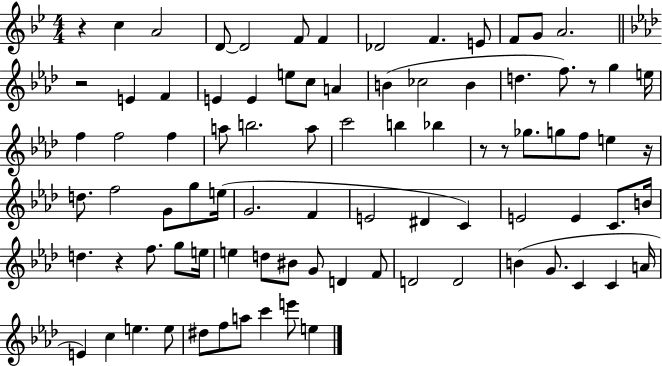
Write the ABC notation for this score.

X:1
T:
M:4/4
L:1/8
K:Bb
z2 c2 A4 | D- D4 F F2 | _D4 F3 =E | F G A6 ||
K:Fm
z4 =E2 F2 | =E2 =E2 =e c =A2 | (=B2 _c4 =B2 | =d3 f3/2) z g2 =e/2 |
f2 f4 f2 | =a =b6 =a | c'4 =b2 _b2 | z z _g3/2 =g f =e2 z/2 |
=d3/2 f4 G g (=e/2 | G6 F2 | =E4 ^D2 C2) | =E4 =E2 C3/2 =B/2 |
=d3 z2 f3/2 g =e/2 | =e2 =d ^B G =D2 F | =D4 =D4 | (=B2 G3/2 C2 C2 =A/2 |
=E2) c2 =e3 =e | ^d f =a c'2 =e' =e2 |]